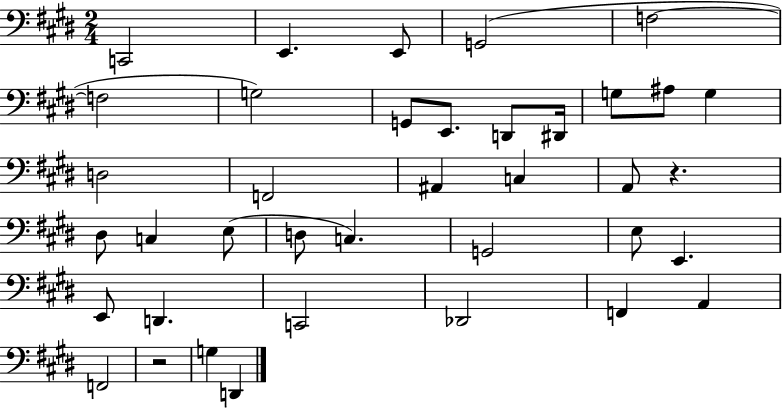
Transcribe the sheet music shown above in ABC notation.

X:1
T:
M:2/4
L:1/8
K:E clef=bass
=C,,4 | E,,3 E,, | (=G,,4 | =F,4- |
=F,4 | =G,4) | =G,, E,,3/2 =D,, ^D,,/2 | =G, ^A, =G,2 |
=D,4 | =F,,4 | ^A,,2 =C,2 | A,, z3 |
D, =C,2 (E, | =D, =C,3) | =G,,4 | E, E,,3 |
E,, =D,,3 | =C,,4 | _D,,4 | =F,,2 A,,2 |
=F,,4 | z4 | =G,2 =D,,2 |]